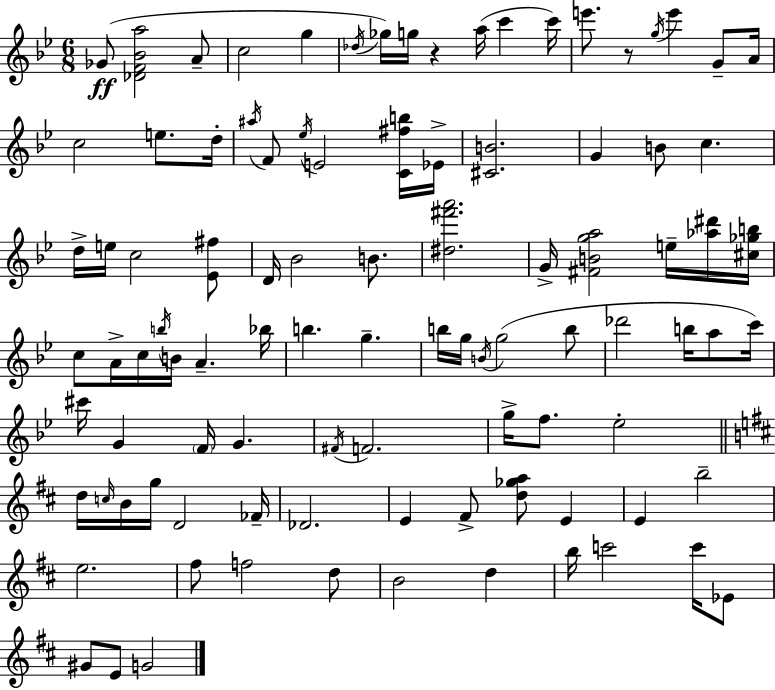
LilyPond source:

{
  \clef treble
  \numericTimeSignature
  \time 6/8
  \key bes \major
  ges'8(\ff <des' f' bes' a''>2 a'8-- | c''2 g''4 | \acciaccatura { des''16 }) ges''16 g''16 r4 a''16( c'''4 c'''16) | e'''8. r8 \acciaccatura { g''16 } e'''4 g'8-- a'16 | \break c''2 e''8. d''16-. | \acciaccatura { ais''16 } f'8 \acciaccatura { ees''16 } e'2 <c' fis'' b''>16 ees'16-> | <cis' b'>2. | g'4 b'8 c''4. | \break d''16-> e''16 c''2 <ees' fis''>8 | d'16 bes'2 b'8. | <dis'' fis''' a'''>2. | g'16-> <fis' b' g'' a''>2 e''16-- <aes'' dis'''>16 <cis'' ges'' b''>16 | \break c''8 a'16-> c''16 \acciaccatura { b''16 } b'16 a'4.-- bes''16 | b''4. g''4.-- | b''16 g''16 \acciaccatura { b'16 } g''2( b''8 | des'''2 b''16 a''8 c'''16) | \break cis'''16 g'4 \parenthesize f'16 g'4. | \acciaccatura { fis'16 } f'2. | g''16-> f''8. ees''2-. | \bar "||" \break \key d \major d''16 \grace { c''16 } b'16 g''16 d'2 fes'16-- | des'2. | e'4 fis'8-> <d'' ges'' a''>8 e'4 | e'4 b''2-- | \break e''2. | fis''8 f''2 d''8 | b'2 d''4 | b''16 c'''2 c'''16 ees'8 | \break gis'8 e'8 g'2 | \bar "|."
}